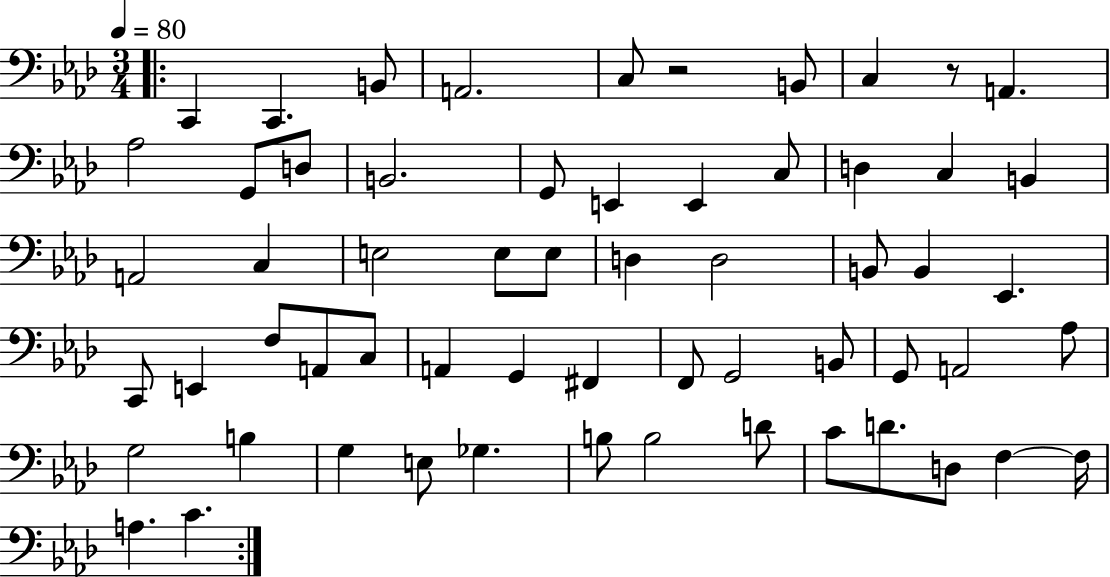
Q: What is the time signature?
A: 3/4